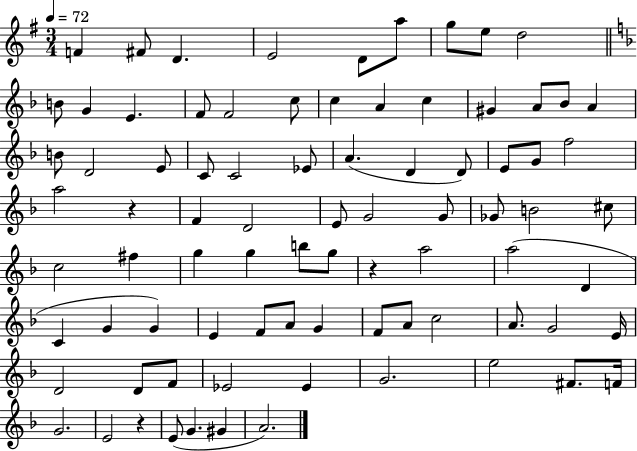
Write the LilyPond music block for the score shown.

{
  \clef treble
  \numericTimeSignature
  \time 3/4
  \key g \major
  \tempo 4 = 72
  f'4 fis'8 d'4. | e'2 d'8 a''8 | g''8 e''8 d''2 | \bar "||" \break \key f \major b'8 g'4 e'4. | f'8 f'2 c''8 | c''4 a'4 c''4 | gis'4 a'8 bes'8 a'4 | \break b'8 d'2 e'8 | c'8 c'2 ees'8 | a'4.( d'4 d'8) | e'8 g'8 f''2 | \break a''2 r4 | f'4 d'2 | e'8 g'2 g'8 | ges'8 b'2 cis''8 | \break c''2 fis''4 | g''4 g''4 b''8 g''8 | r4 a''2 | a''2( d'4 | \break c'4 g'4 g'4) | e'4 f'8 a'8 g'4 | f'8 a'8 c''2 | a'8. g'2 e'16 | \break d'2 d'8 f'8 | ees'2 ees'4 | g'2. | e''2 fis'8. f'16 | \break g'2. | e'2 r4 | e'8( g'4. gis'4 | a'2.) | \break \bar "|."
}